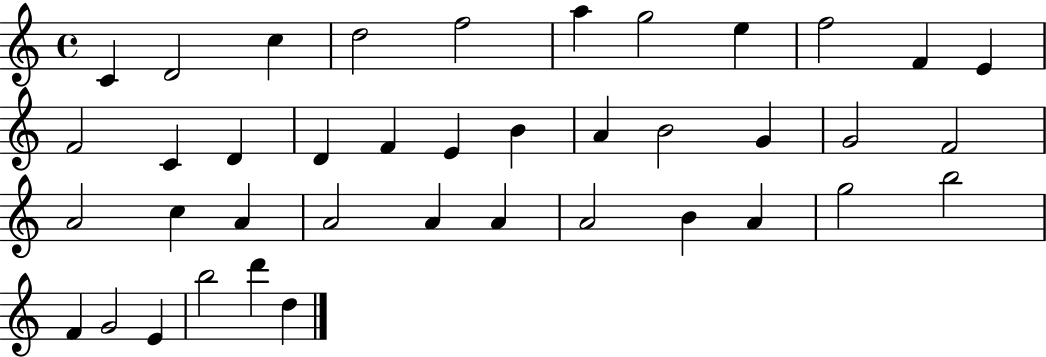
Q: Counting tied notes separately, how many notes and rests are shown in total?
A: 40